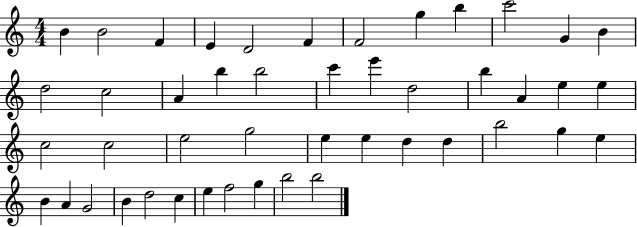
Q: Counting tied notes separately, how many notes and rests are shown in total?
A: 46